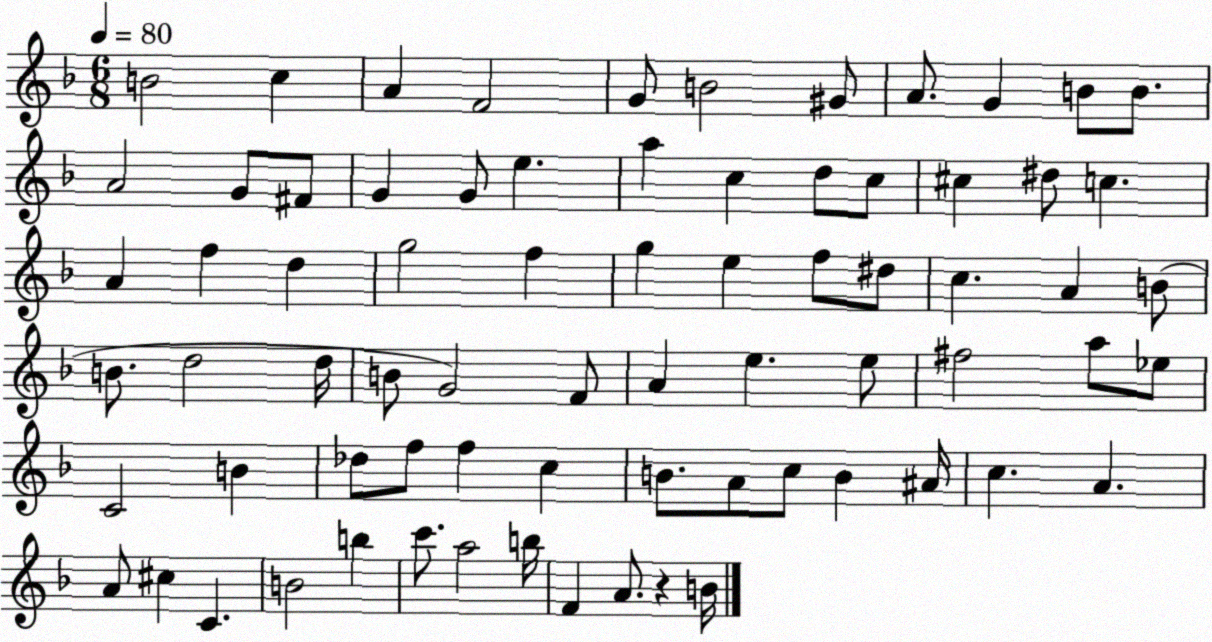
X:1
T:
M:6/8
L:1/8
Q:1/4=80
K:F
=B4 c2 | A2 F4 | G =B4 ^G | A3/2 G2 =B =B3/2 |
A4 G ^F | G2 G e3 | a2 c2 d c | ^c2 ^d =c3 |
A2 f2 d2 | g4 f2 | g2 e2 f ^d | c3 A2 (=B |
=B3/2 d4 d/2 | =B G4) F | A2 e3 e | ^f4 a _e |
C4 =B2 | _d f f2 c2 | =B3/2 A c =B2 ^A/2 | c3 A3 |
A ^c2 =C3 | =B4 =b2 | c'3/2 a4 =b/2 | F2 A3/2 z2 =B/2 |]